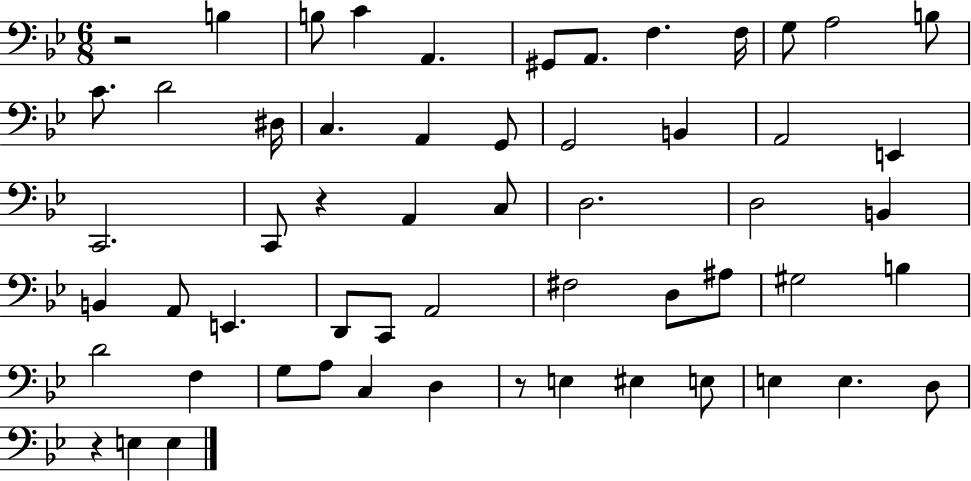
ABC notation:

X:1
T:
M:6/8
L:1/8
K:Bb clef=bass
z4 =B,2 | =B, C2 A,,3 | ^G,, A,,3/2 F,3 F,/2 | G, A,4 =B, |
C3/2 D4 ^D,/2 | C,3 A,,2 G,, | G,,4 =B,,2 | A,,4 =E,,2 |
C,,6 | C,, z2 A,,2 C, | D,6 | D,4 =B,,2 |
=B,,2 A,, =E,,3 | D,, C,, A,,4 | ^F,4 D, ^A, | ^G,4 =B,2 |
D4 F,2 | G, A, C,2 D,2 | z =E,2 ^E,2 =E, | =E,2 =E,3 D, |
z2 =E,2 =E,2 |]